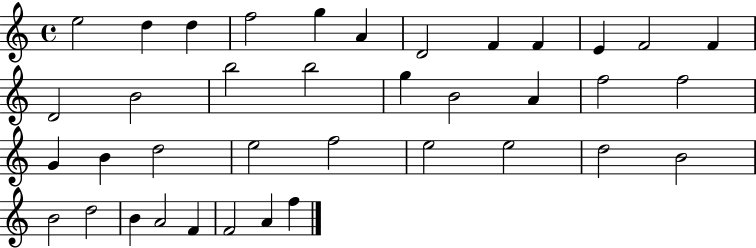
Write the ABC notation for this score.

X:1
T:
M:C
L:1/8
K:C
e4 d2 d2 | f4 g2 A2 | D4 F2 F2 | E2 F4 F2 |
D4 B4 | b4 b4 | g2 B4 A2 | f4 f4 |
G2 B2 d4 | e4 f4 | e4 e4 | d4 B4 |
B4 d4 | B2 A4 F2 | F4 A2 f2 |]